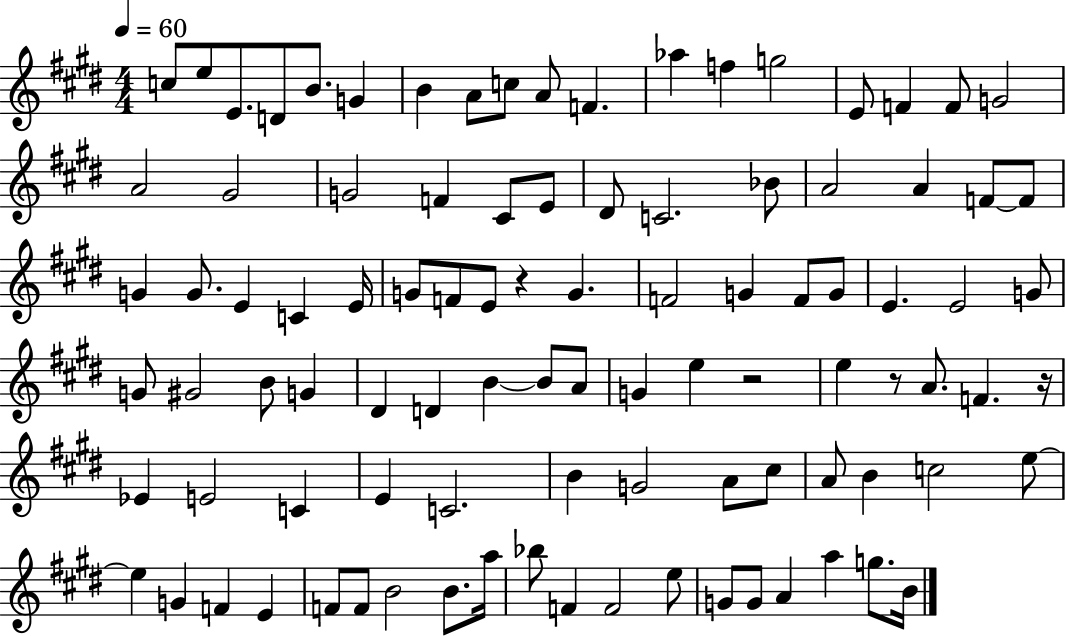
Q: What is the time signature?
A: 4/4